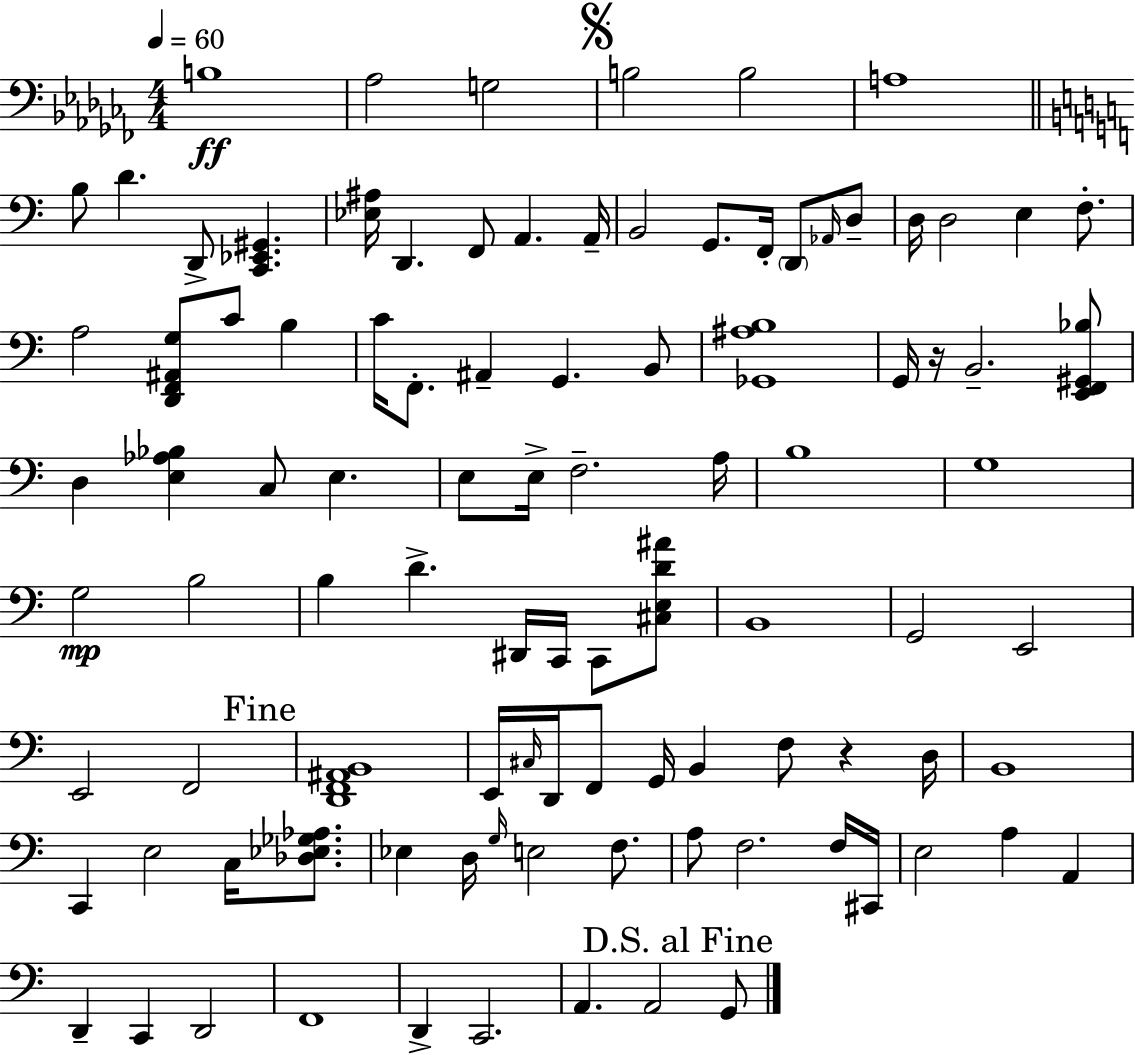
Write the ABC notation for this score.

X:1
T:
M:4/4
L:1/8
Q:1/4=60
K:Abm clef=bass
!ff!=B,8 | A,4 =G,4 !segno!| =B,4 =B,4 | =A,8 ||
K:C clef=bass
B, D3 !accent!D,, [C,,_E,,^G,,]3 | [_E,^A,]/2 D,,3 F,, =A,,3 !tenuto!=A,,/2 | B,,4 G,,3/2 .F,,/2 D,, {_A,,/2} !tenuto!D, | D,/2 D,4 E,2 .F,3/2 |
A,4 [D,,F,,^A,,G,] C B,2 | C/2 .F,,3/2 !tenuto!^A,,2 G,,3 B,, | [_G,,^A,B,]8 | G,,/2 z/2 !tenuto!B,,6 [E,,F,,^G,,_B,] |
D,2 [E,_A,_B,]2 C, E,3 | E, !accent!E,/2 !tenuto!F,6 A,/2 | B,8 | G,8 |
!mp!G,4 B,4 | B,2 !accent!D3 ^D,,/2 C,,/2 C,, [^C,E,=D^A] | B,,8 | G,,4 E,,4 |
E,,4 F,,4 "^Fine"| [D,,F,,^A,,B,,]8 | E,,/2 {^C,/2} D,,/2 F,, G,,/2 B,,2 F, z2 D,/2 | B,,8 |
C,,2 E,4 C,/2 [_D,_E,_G,_A,]3/2 | _E,2 D,/2 {G,/2} =E,4 F,3/2 | A, F,6 F,/2 ^C,,/2 | E,4 A,2 A,,2 |
!tenuto!D,,2 C,,2 D,,4 | F,,8 | !accent!D,,2 C,,6 | A,,3 A,,4 G,, "^D.S. al Fine"|]